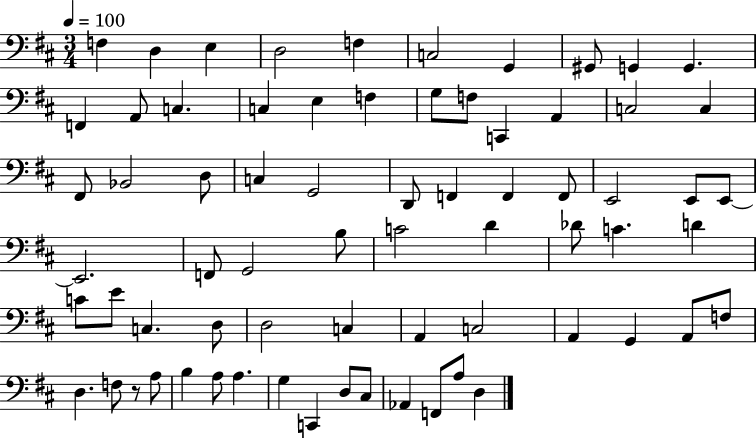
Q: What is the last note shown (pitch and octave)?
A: D3